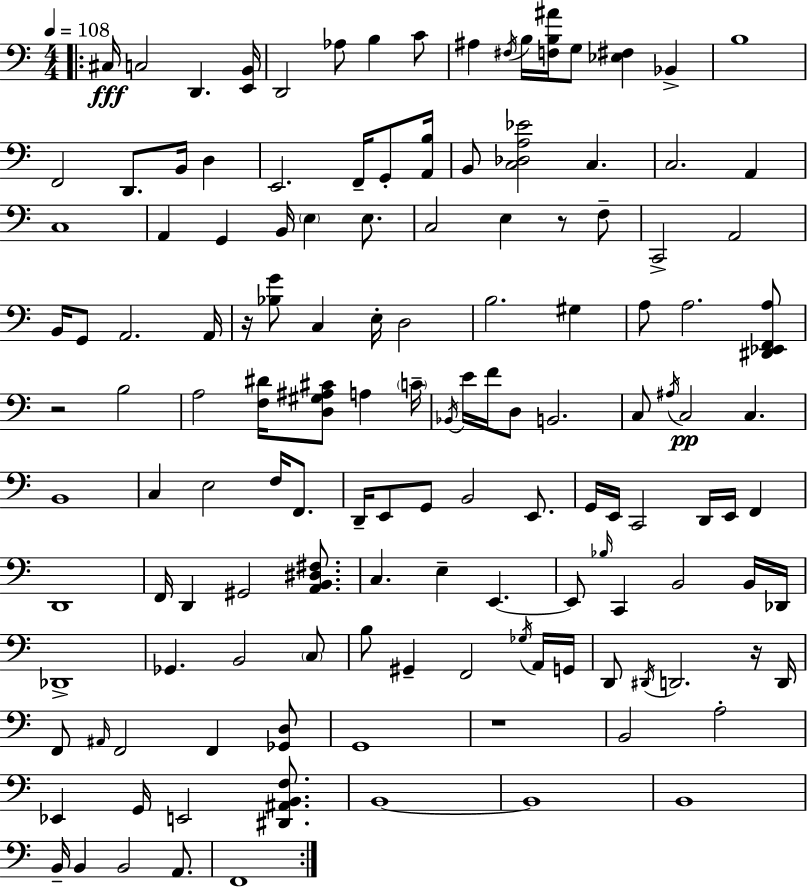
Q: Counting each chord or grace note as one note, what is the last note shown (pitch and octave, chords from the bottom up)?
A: F2